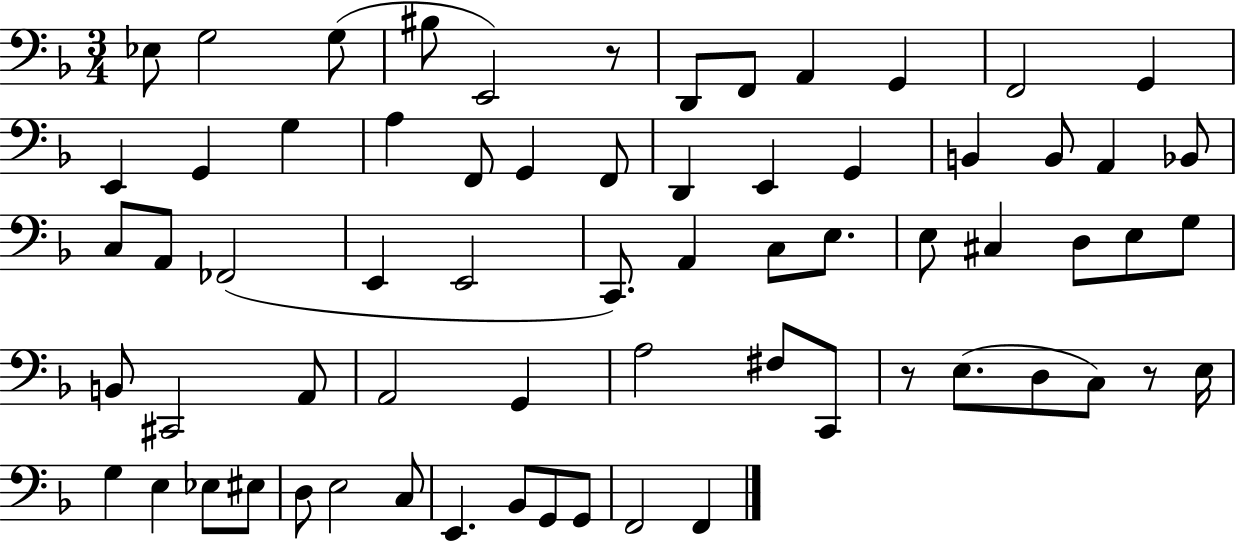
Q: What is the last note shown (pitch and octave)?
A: F2